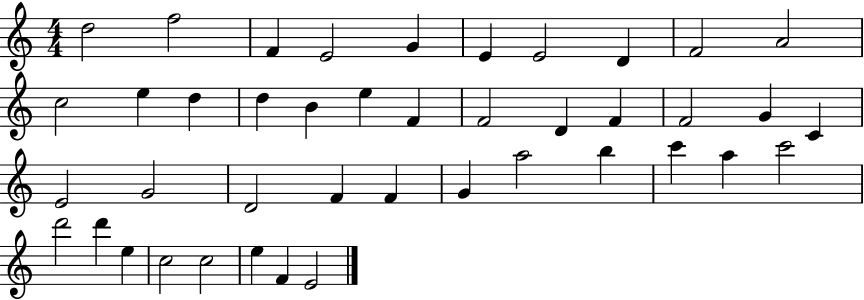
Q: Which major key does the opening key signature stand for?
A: C major